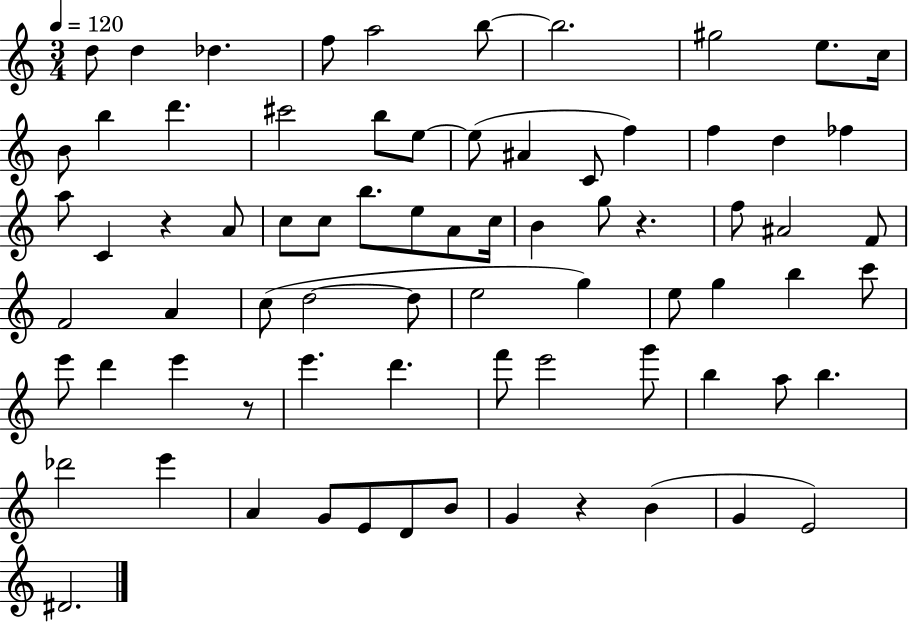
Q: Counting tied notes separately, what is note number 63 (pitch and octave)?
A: G4